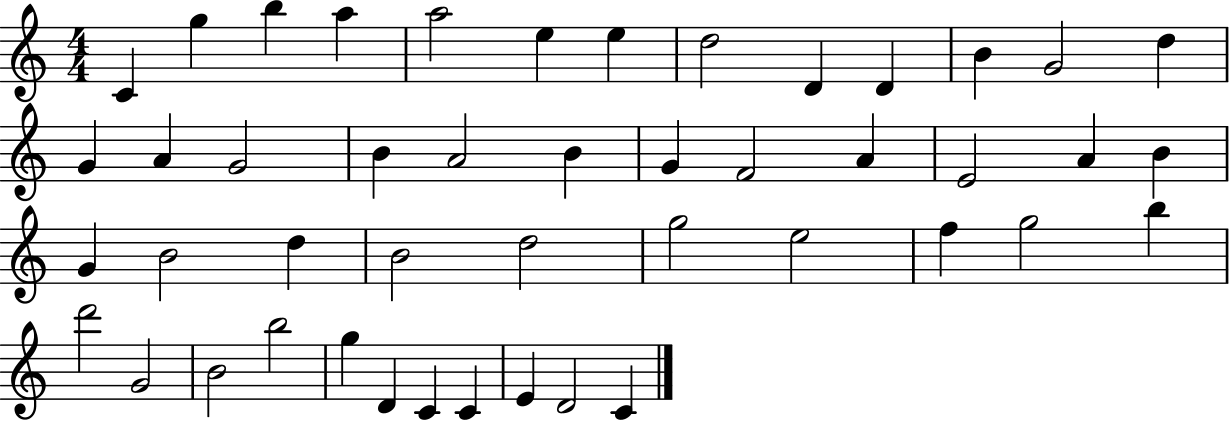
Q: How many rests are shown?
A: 0